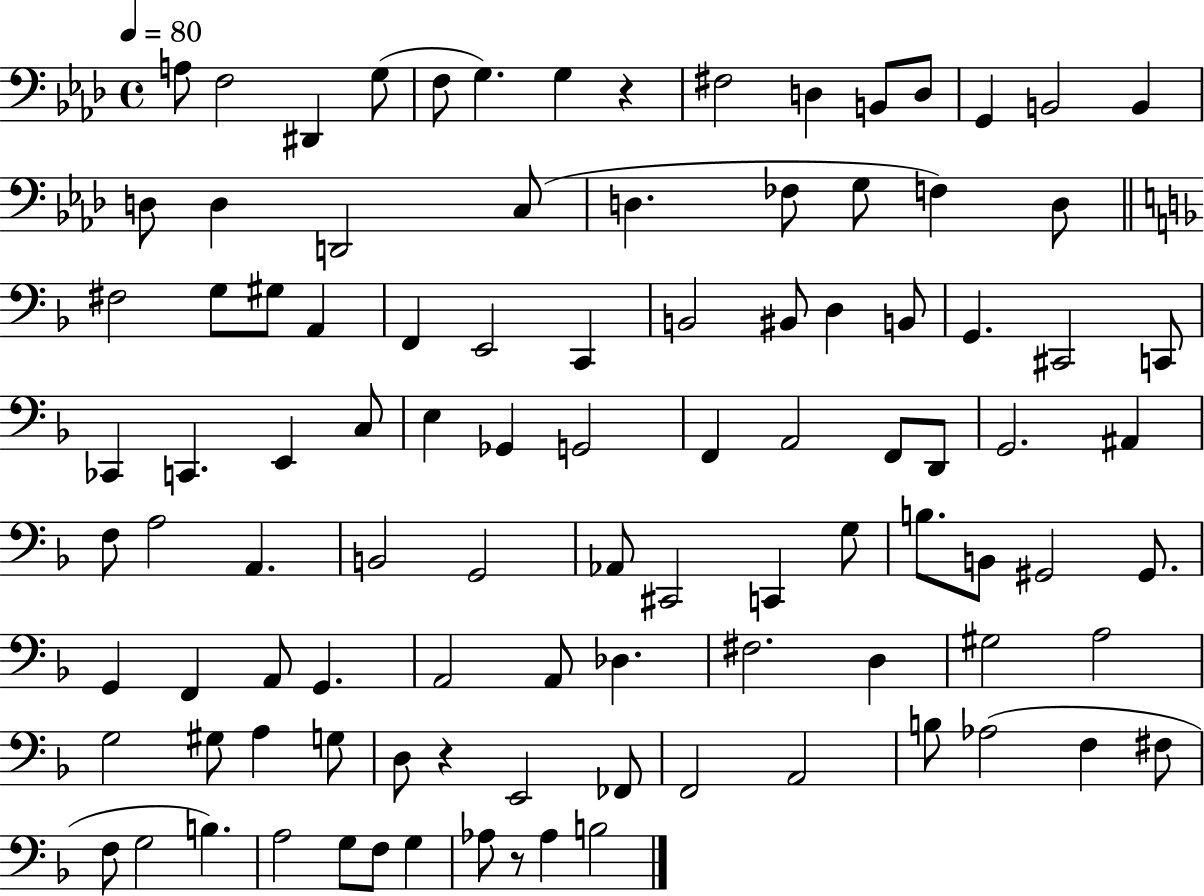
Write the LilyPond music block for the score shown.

{
  \clef bass
  \time 4/4
  \defaultTimeSignature
  \key aes \major
  \tempo 4 = 80
  a8 f2 dis,4 g8( | f8 g4.) g4 r4 | fis2 d4 b,8 d8 | g,4 b,2 b,4 | \break d8 d4 d,2 c8( | d4. fes8 g8 f4) d8 | \bar "||" \break \key d \minor fis2 g8 gis8 a,4 | f,4 e,2 c,4 | b,2 bis,8 d4 b,8 | g,4. cis,2 c,8 | \break ces,4 c,4. e,4 c8 | e4 ges,4 g,2 | f,4 a,2 f,8 d,8 | g,2. ais,4 | \break f8 a2 a,4. | b,2 g,2 | aes,8 cis,2 c,4 g8 | b8. b,8 gis,2 gis,8. | \break g,4 f,4 a,8 g,4. | a,2 a,8 des4. | fis2. d4 | gis2 a2 | \break g2 gis8 a4 g8 | d8 r4 e,2 fes,8 | f,2 a,2 | b8 aes2( f4 fis8 | \break f8 g2 b4.) | a2 g8 f8 g4 | aes8 r8 aes4 b2 | \bar "|."
}